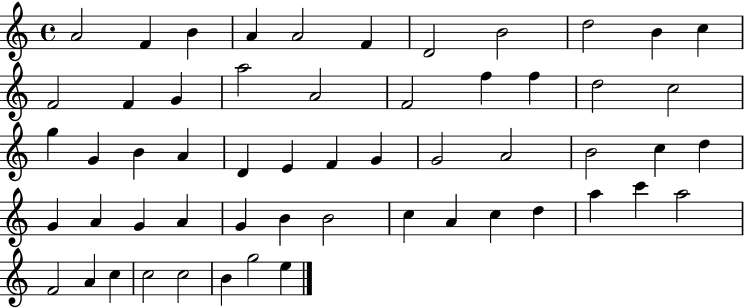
A4/h F4/q B4/q A4/q A4/h F4/q D4/h B4/h D5/h B4/q C5/q F4/h F4/q G4/q A5/h A4/h F4/h F5/q F5/q D5/h C5/h G5/q G4/q B4/q A4/q D4/q E4/q F4/q G4/q G4/h A4/h B4/h C5/q D5/q G4/q A4/q G4/q A4/q G4/q B4/q B4/h C5/q A4/q C5/q D5/q A5/q C6/q A5/h F4/h A4/q C5/q C5/h C5/h B4/q G5/h E5/q